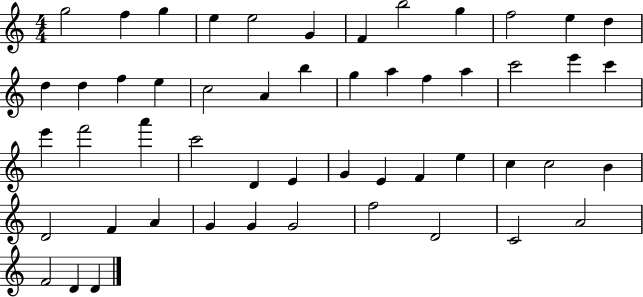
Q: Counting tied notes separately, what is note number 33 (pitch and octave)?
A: G4